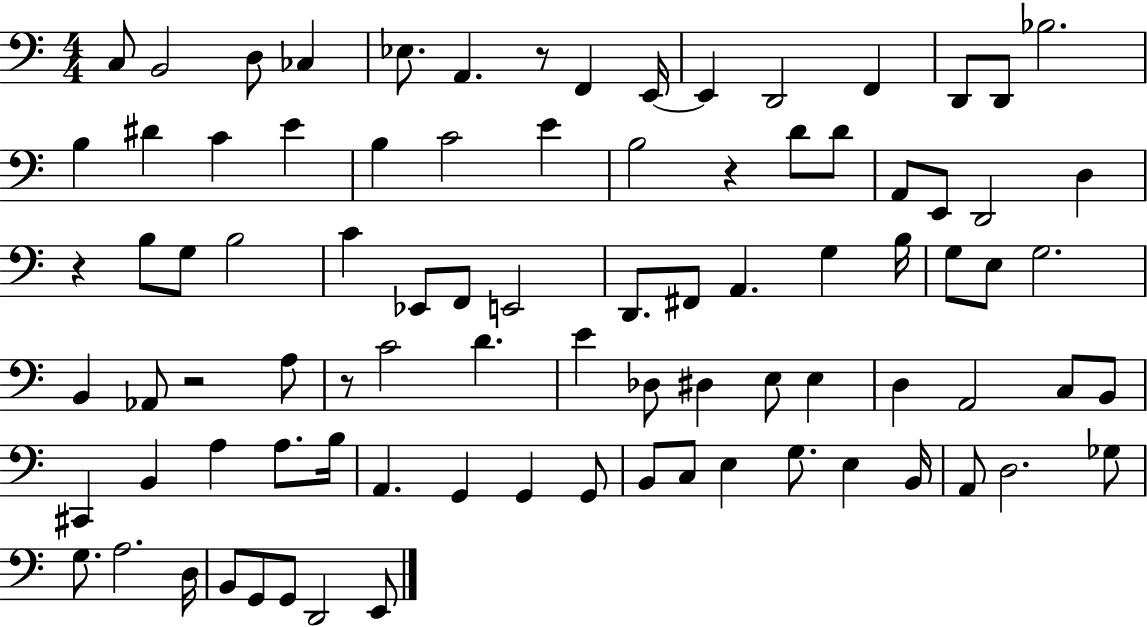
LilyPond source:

{
  \clef bass
  \numericTimeSignature
  \time 4/4
  \key c \major
  c8 b,2 d8 ces4 | ees8. a,4. r8 f,4 e,16~ | e,4 d,2 f,4 | d,8 d,8 bes2. | \break b4 dis'4 c'4 e'4 | b4 c'2 e'4 | b2 r4 d'8 d'8 | a,8 e,8 d,2 d4 | \break r4 b8 g8 b2 | c'4 ees,8 f,8 e,2 | d,8. fis,8 a,4. g4 b16 | g8 e8 g2. | \break b,4 aes,8 r2 a8 | r8 c'2 d'4. | e'4 des8 dis4 e8 e4 | d4 a,2 c8 b,8 | \break cis,4 b,4 a4 a8. b16 | a,4. g,4 g,4 g,8 | b,8 c8 e4 g8. e4 b,16 | a,8 d2. ges8 | \break g8. a2. d16 | b,8 g,8 g,8 d,2 e,8 | \bar "|."
}